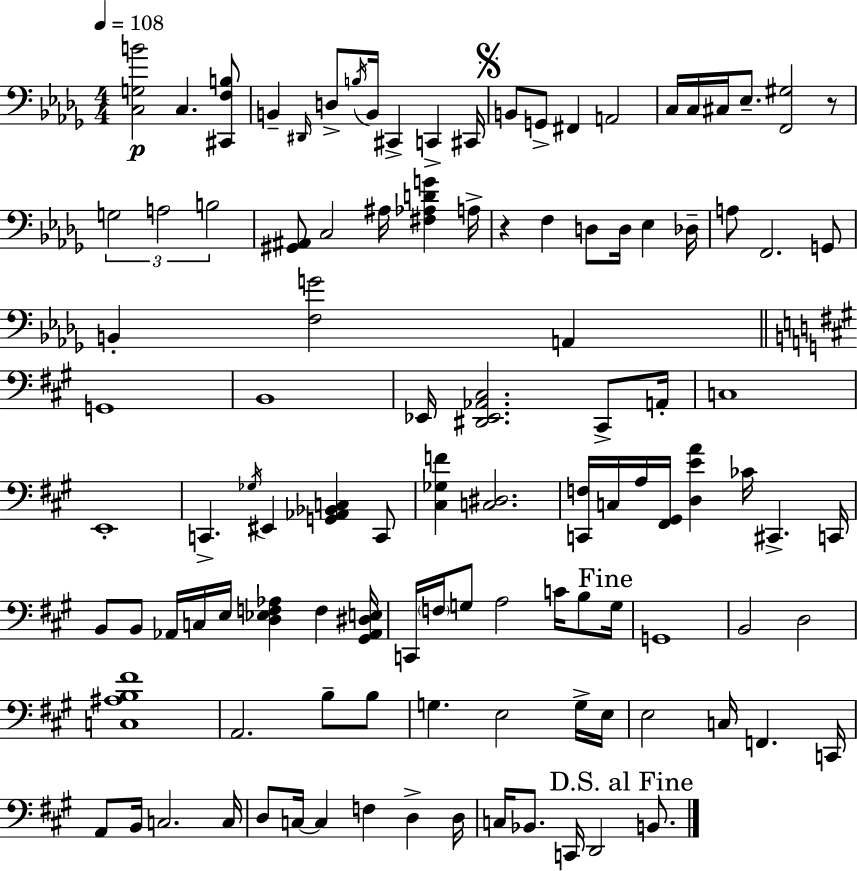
X:1
T:
M:4/4
L:1/8
Q:1/4=108
K:Bbm clef=bass
!p![C,=G,=B]4 C,3 [^C,,F,=B,] | !tenuto!=B,,2 {^D,,/2} !accent!=D, {/=B,/2} =B,,/2 !accent!^C,,2 !accent!=C,,2 ^C,,/2 !segno!| =B,, !accent!=G,, ^F,,2 =A,,4 | C,/2 C,/2 ^C,/2 !tenuto!E,3/2 [F,,^G,]4 z |
(3=G,4 =A,4 =B,4 | [^G,,^A,,] C,4 ^A,/2 [^F,_A,=D=G]2 !accent!=A,/2 | z2 F,2 =D, =D,/2 E,2 !tenuto!_D,/2 | =A, F,,6 =G,, |
.=B,,2 [F,=G]4 =A,,2 ||
K:A clef=bass
=G,,8 | B,,8 | _E,,/2 [^D,,_E,,_A,,C,]6 !accent!C,, .=A,,/2 | =C,8 |
.E,,8 | !accent!=C,,3 {/_G,/2} ^E,,2 [=G,,_A,,_B,,=C,]2 =C,, | [C,_G,=F]2 [=C,^D,]6 | [=C,,=F,]/2 =C,/2 A,/2 [^F,,G,,]/2 [D,EA]2 _C/2 !accent!^C,,3 =C,,/2 |
B,, B,, _A,,/2 =C,/2 E,/2 [D,_E,=F,_A,]2 =F,2 [G,,_A,,^D,=E,]/2 | =C,,/2 =F,/2 =G, A,4 =C/2 B, =G,/2 "^Fine"| =G,,8 | B,,4 D,4 |
[=C,^A,B,F]8 | A,,6 !tenuto!B, B, | =G,3 E,4 !accent!=G,/2 E,/2 | E,4 =C,/2 =F,,3 =C,,/2 |
A,, B,,/2 =C,6 =C,/2 | D, =C,/2- =C,2 =F,2 !accent!D,2 D,/2 | =C,/2 _B,,3/2 =C,,/2 D,,4 =B,,3/2 "^D.S. al Fine"|]